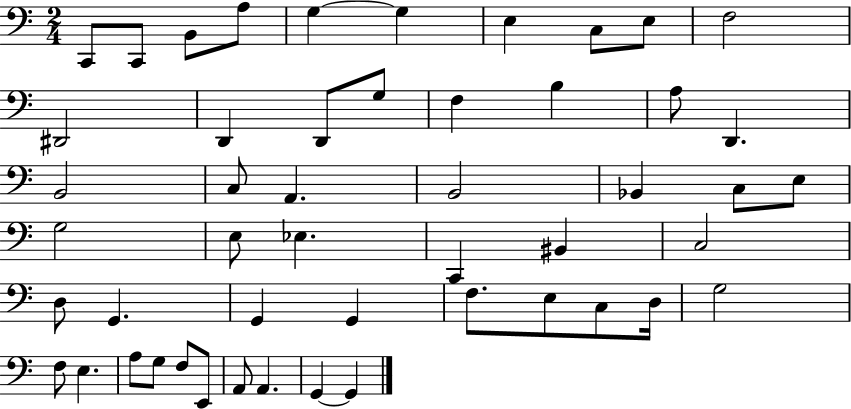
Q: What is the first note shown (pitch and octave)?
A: C2